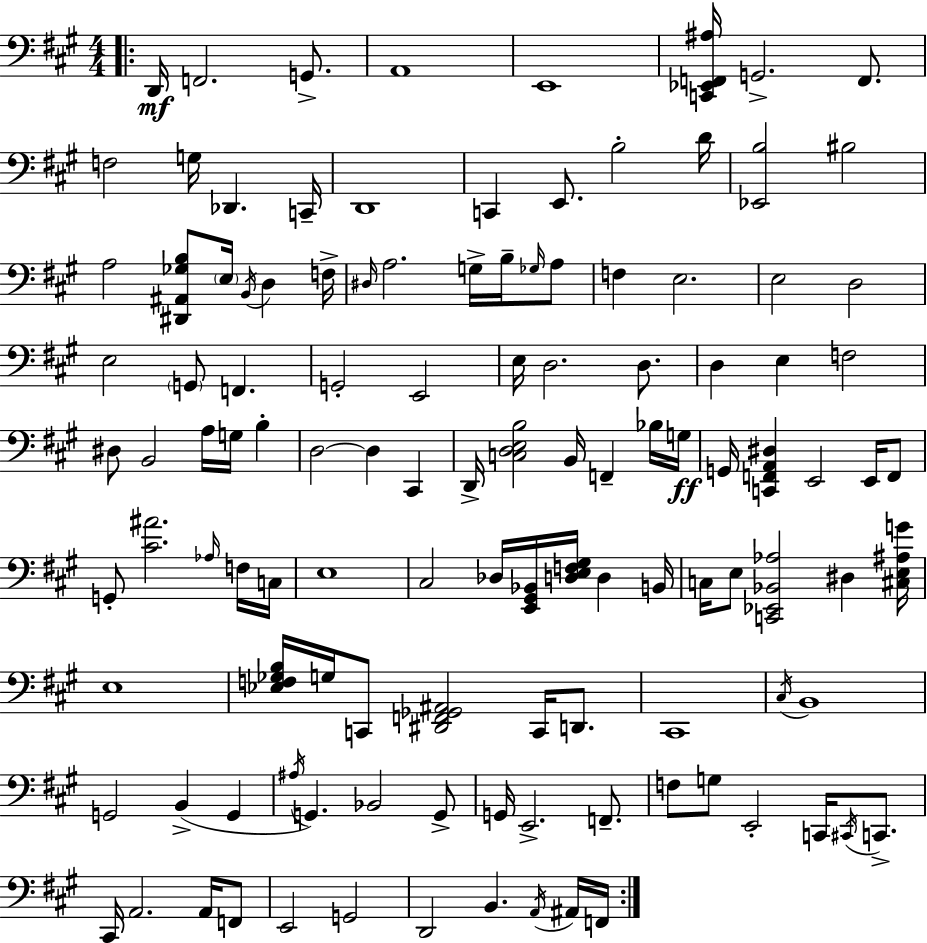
D2/s F2/h. G2/e. A2/w E2/w [C2,Eb2,F2,A#3]/s G2/h. F2/e. F3/h G3/s Db2/q. C2/s D2/w C2/q E2/e. B3/h D4/s [Eb2,B3]/h B#3/h A3/h [D#2,A#2,Gb3,B3]/e E3/s {B2/s} D3/q F3/s {D#3/s} A3/h. G3/s B3/s {Gb3/s} A3/e F3/q E3/h. E3/h D3/h E3/h G2/e F2/q. G2/h E2/h E3/s D3/h. D3/e. D3/q E3/q F3/h D#3/e B2/h A3/s G3/s B3/q D3/h D3/q C#2/q D2/s [C3,D3,E3,B3]/h B2/s F2/q Bb3/s G3/s G2/s [C2,F2,A2,D#3]/q E2/h E2/s F2/e G2/e [C#4,A#4]/h. {Ab3/s} F3/s C3/s E3/w C#3/h Db3/s [E2,G#2,Bb2]/s [D3,E3,F3,G#3]/s D3/q B2/s C3/s E3/e [C2,Eb2,Bb2,Ab3]/h D#3/q [C#3,E3,A#3,G4]/s E3/w [Eb3,F3,Gb3,B3]/s G3/s C2/e [D#2,F2,Gb2,A#2]/h C2/s D2/e. C#2/w {C#3/s} B2/w G2/h B2/q G2/q {A#3/s} G2/q. Bb2/h G2/e G2/s E2/h. F2/e. F3/e G3/e E2/h C2/s {C#2/s} C2/e. C#2/s A2/h. A2/s F2/e E2/h G2/h D2/h B2/q. {A2/s} A#2/s F2/s